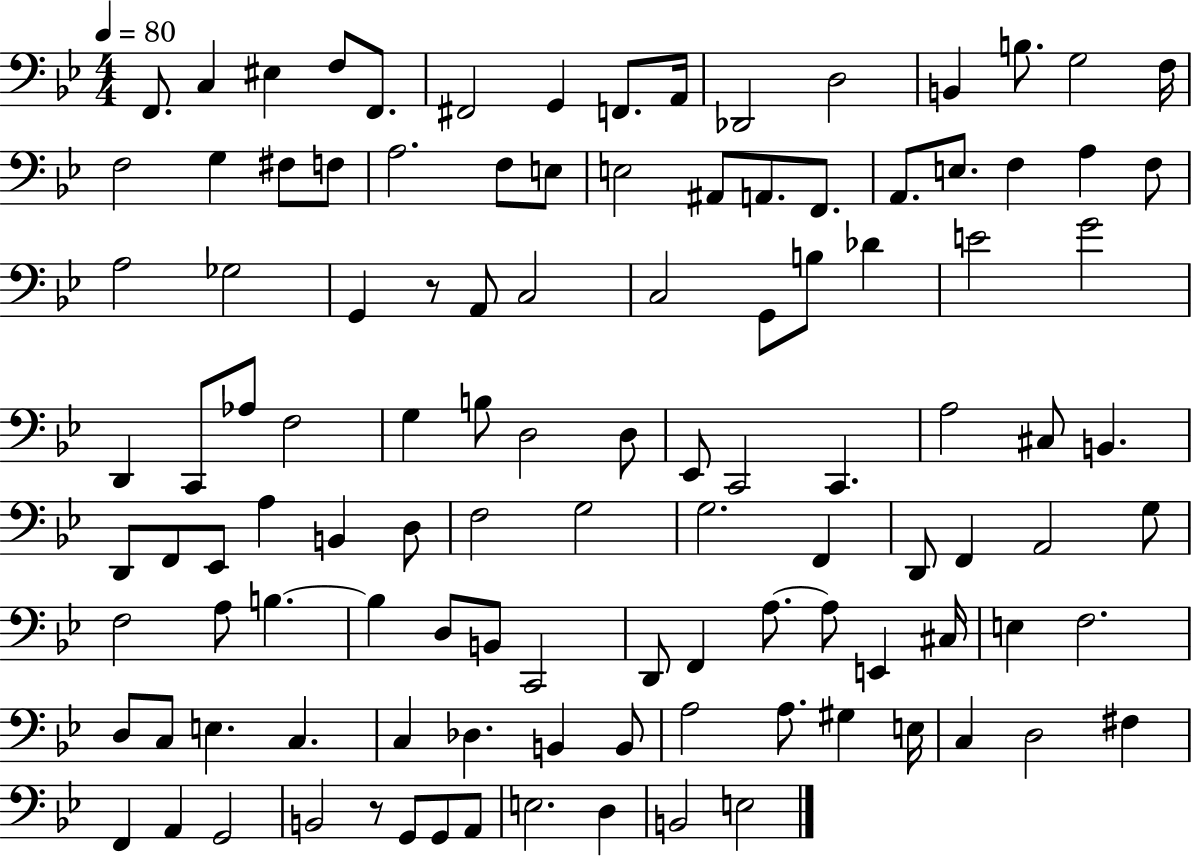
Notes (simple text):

F2/e. C3/q E#3/q F3/e F2/e. F#2/h G2/q F2/e. A2/s Db2/h D3/h B2/q B3/e. G3/h F3/s F3/h G3/q F#3/e F3/e A3/h. F3/e E3/e E3/h A#2/e A2/e. F2/e. A2/e. E3/e. F3/q A3/q F3/e A3/h Gb3/h G2/q R/e A2/e C3/h C3/h G2/e B3/e Db4/q E4/h G4/h D2/q C2/e Ab3/e F3/h G3/q B3/e D3/h D3/e Eb2/e C2/h C2/q. A3/h C#3/e B2/q. D2/e F2/e Eb2/e A3/q B2/q D3/e F3/h G3/h G3/h. F2/q D2/e F2/q A2/h G3/e F3/h A3/e B3/q. B3/q D3/e B2/e C2/h D2/e F2/q A3/e. A3/e E2/q C#3/s E3/q F3/h. D3/e C3/e E3/q. C3/q. C3/q Db3/q. B2/q B2/e A3/h A3/e. G#3/q E3/s C3/q D3/h F#3/q F2/q A2/q G2/h B2/h R/e G2/e G2/e A2/e E3/h. D3/q B2/h E3/h